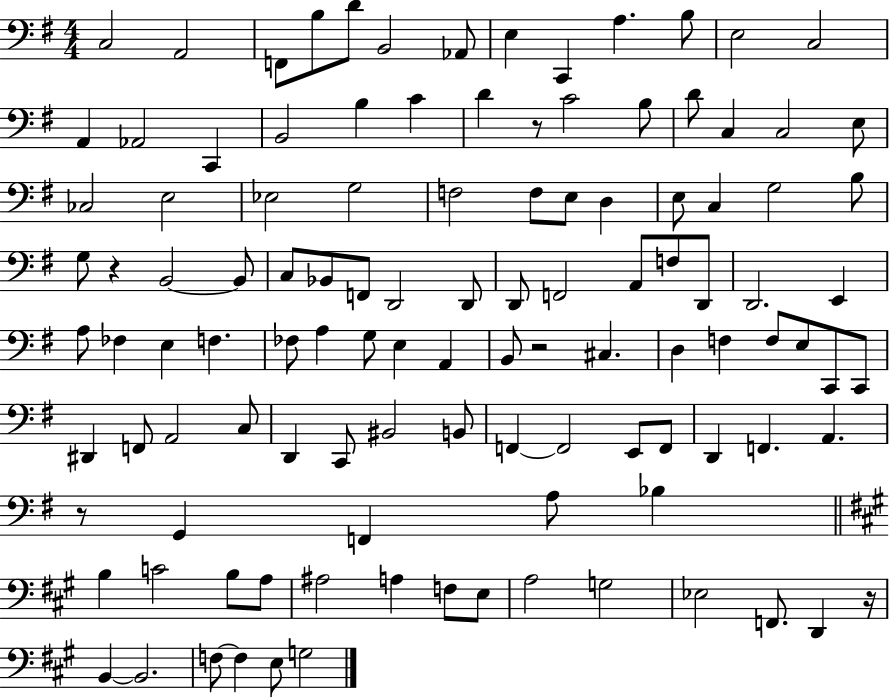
{
  \clef bass
  \numericTimeSignature
  \time 4/4
  \key g \major
  c2 a,2 | f,8 b8 d'8 b,2 aes,8 | e4 c,4 a4. b8 | e2 c2 | \break a,4 aes,2 c,4 | b,2 b4 c'4 | d'4 r8 c'2 b8 | d'8 c4 c2 e8 | \break ces2 e2 | ees2 g2 | f2 f8 e8 d4 | e8 c4 g2 b8 | \break g8 r4 b,2~ b,8 | c8 bes,8 f,8 d,2 d,8 | d,8 f,2 a,8 f8 d,8 | d,2. e,4 | \break a8 fes4 e4 f4. | fes8 a4 g8 e4 a,4 | b,8 r2 cis4. | d4 f4 f8 e8 c,8 c,8 | \break dis,4 f,8 a,2 c8 | d,4 c,8 bis,2 b,8 | f,4~ f,2 e,8 f,8 | d,4 f,4. a,4. | \break r8 g,4 f,4 a8 bes4 | \bar "||" \break \key a \major b4 c'2 b8 a8 | ais2 a4 f8 e8 | a2 g2 | ees2 f,8. d,4 r16 | \break b,4~ b,2. | f8~ f4 e8 g2 | \bar "|."
}